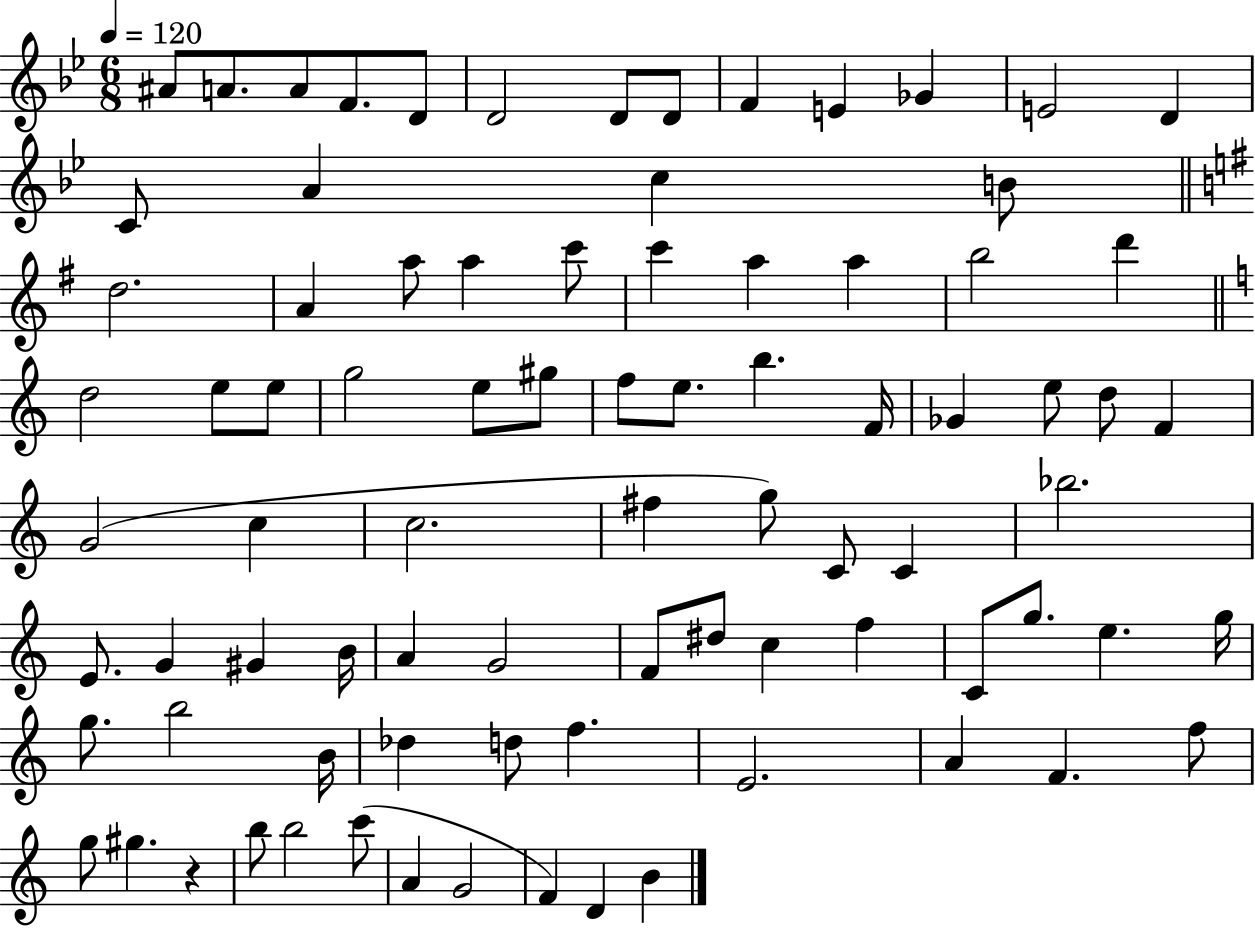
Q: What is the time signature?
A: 6/8